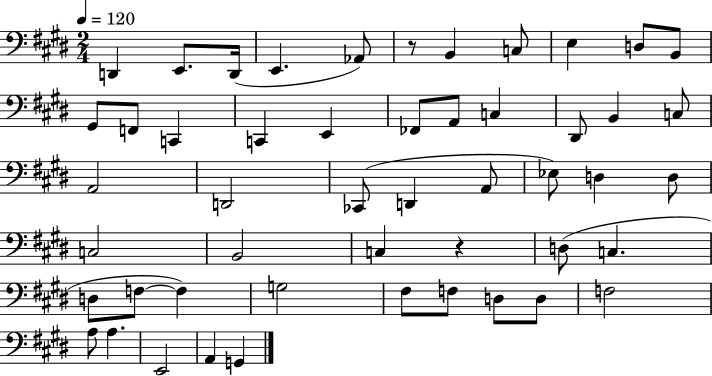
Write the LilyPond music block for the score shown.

{
  \clef bass
  \numericTimeSignature
  \time 2/4
  \key e \major
  \tempo 4 = 120
  d,4 e,8. d,16( | e,4. aes,8) | r8 b,4 c8 | e4 d8 b,8 | \break gis,8 f,8 c,4 | c,4 e,4 | fes,8 a,8 c4 | dis,8 b,4 c8 | \break a,2 | d,2 | ces,8( d,4 a,8 | ees8) d4 d8 | \break c2 | b,2 | c4 r4 | d8( c4. | \break d8 f8~ f4) | g2 | fis8 f8 d8 d8 | f2 | \break a8 a4. | e,2 | a,4 g,4 | \bar "|."
}